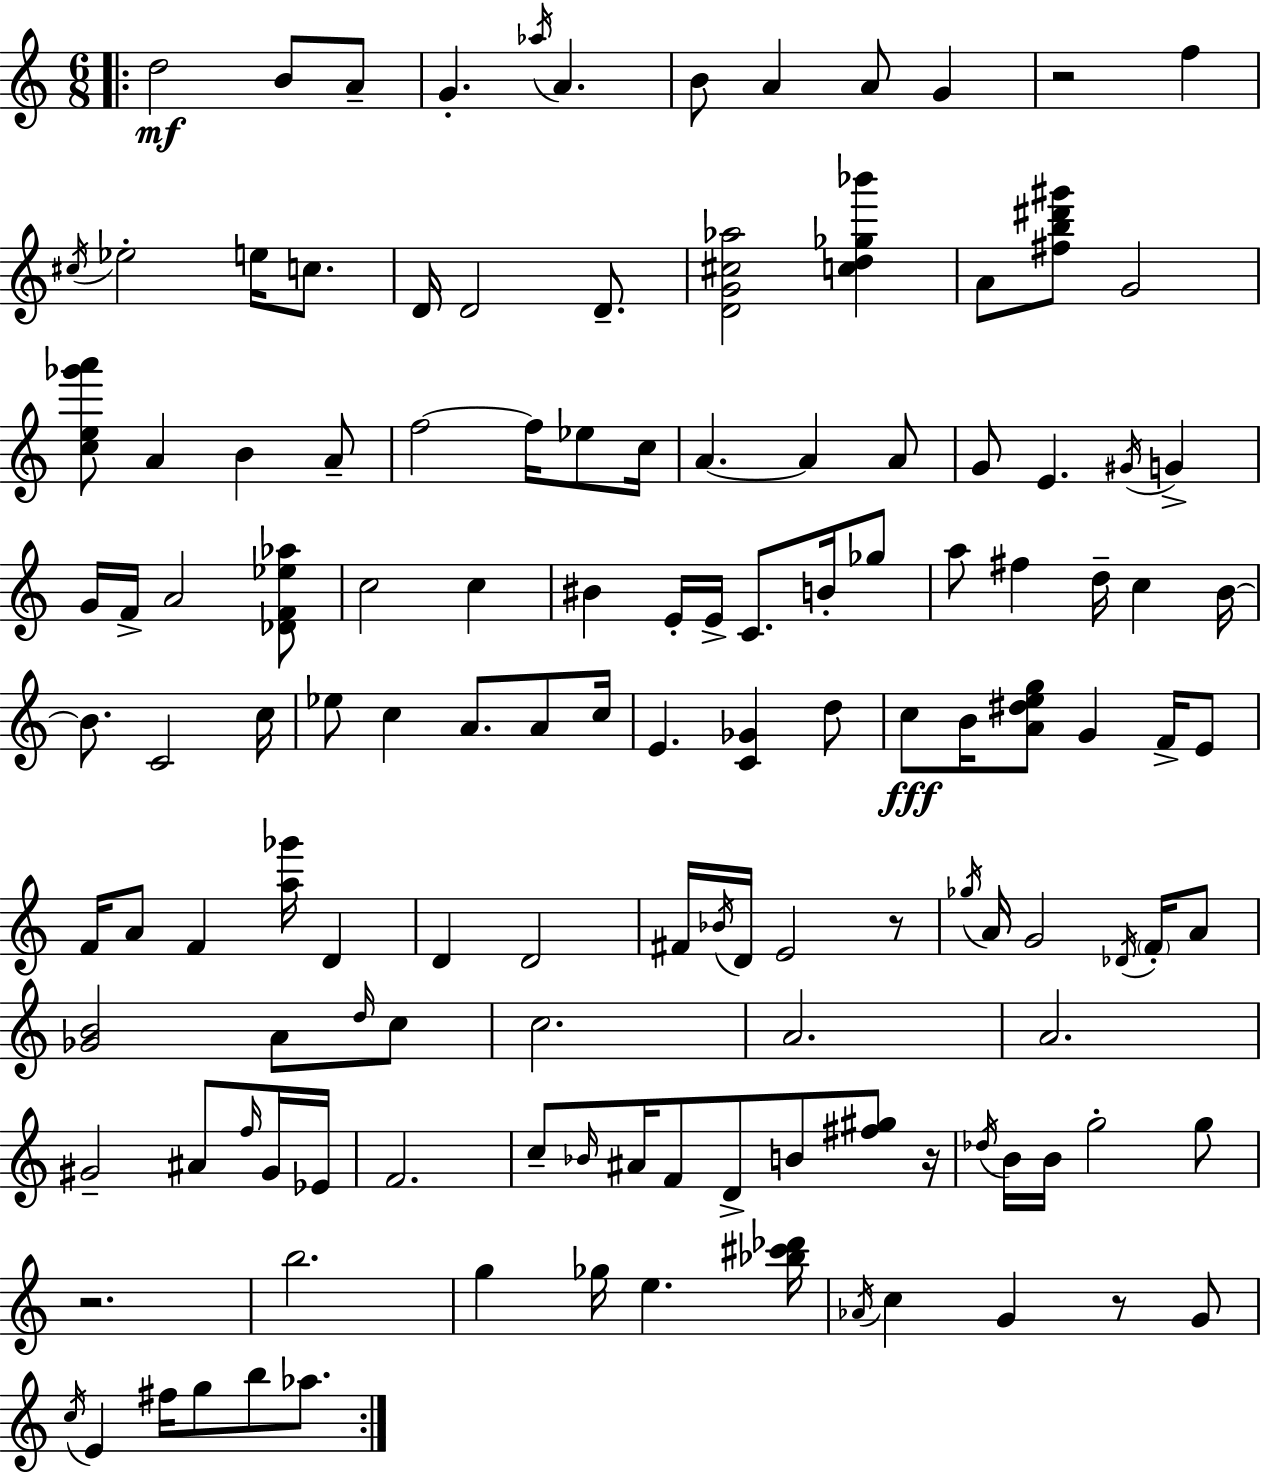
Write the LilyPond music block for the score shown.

{
  \clef treble
  \numericTimeSignature
  \time 6/8
  \key c \major
  \repeat volta 2 { \bar ".|:" d''2\mf b'8 a'8-- | g'4.-. \acciaccatura { aes''16 } a'4. | b'8 a'4 a'8 g'4 | r2 f''4 | \break \acciaccatura { cis''16 } ees''2-. e''16 c''8. | d'16 d'2 d'8.-- | <d' g' cis'' aes''>2 <c'' d'' ges'' bes'''>4 | a'8 <fis'' b'' dis''' gis'''>8 g'2 | \break <c'' e'' ges''' a'''>8 a'4 b'4 a'8-- | f''2~ f''16 ees''8 c''16 | a'4.~ a'4 a'8 | g'8 e'4. \acciaccatura { gis'16 } g'4-> | \break g'16 f'16-> a'2 <des' f' ees'' aes''>8 | c''2 c''4 | bis'4 e'16-. e'16-> c'8. b'16-. ges''8 | a''8 fis''4 d''16-- c''4 b'16~ | \break b'8. c'2 c''16 | ees''8 c''4 a'8. a'8 c''16 | e'4. <c' ges'>4 d''8 | c''8\fff b'16 <a' dis'' e'' g''>8 g'4 f'16-> e'8 | \break f'16 a'8 f'4 <a'' ges'''>16 d'4 | d'4 d'2 | fis'16 \acciaccatura { bes'16 } d'16 e'2 r8 | \acciaccatura { ges''16 } a'16 g'2 \acciaccatura { des'16 } \parenthesize f'16-. a'8 | \break <ges' b'>2 a'8 \grace { d''16 } c''8 | c''2. | a'2. | a'2. | \break gis'2-- ais'8 \grace { f''16 } gis'16 ees'16 | f'2. | c''8-- \grace { bes'16 } ais'16 f'8 d'8-> b'8 <fis'' gis''>8 r16 | \acciaccatura { des''16 } b'16 b'16 g''2-. g''8 | \break r2. | b''2. | g''4 ges''16 e''4. <bes'' cis''' des'''>16 | \acciaccatura { aes'16 } c''4 g'4 r8 g'8 | \break \acciaccatura { c''16 } e'4 fis''16 g''8 b''8 aes''8. | }
}